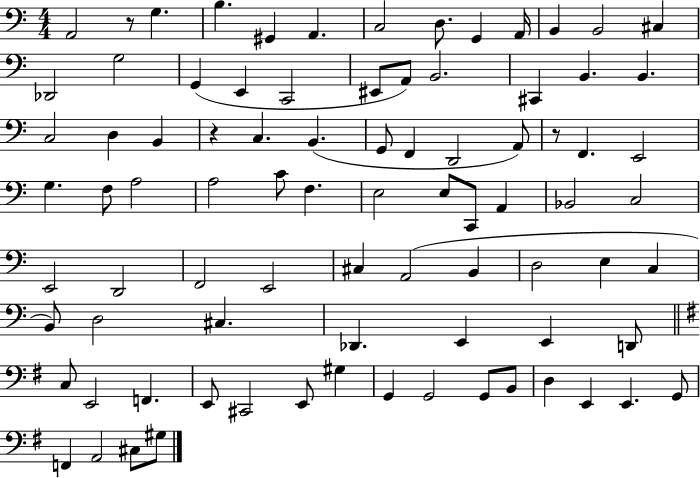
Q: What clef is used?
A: bass